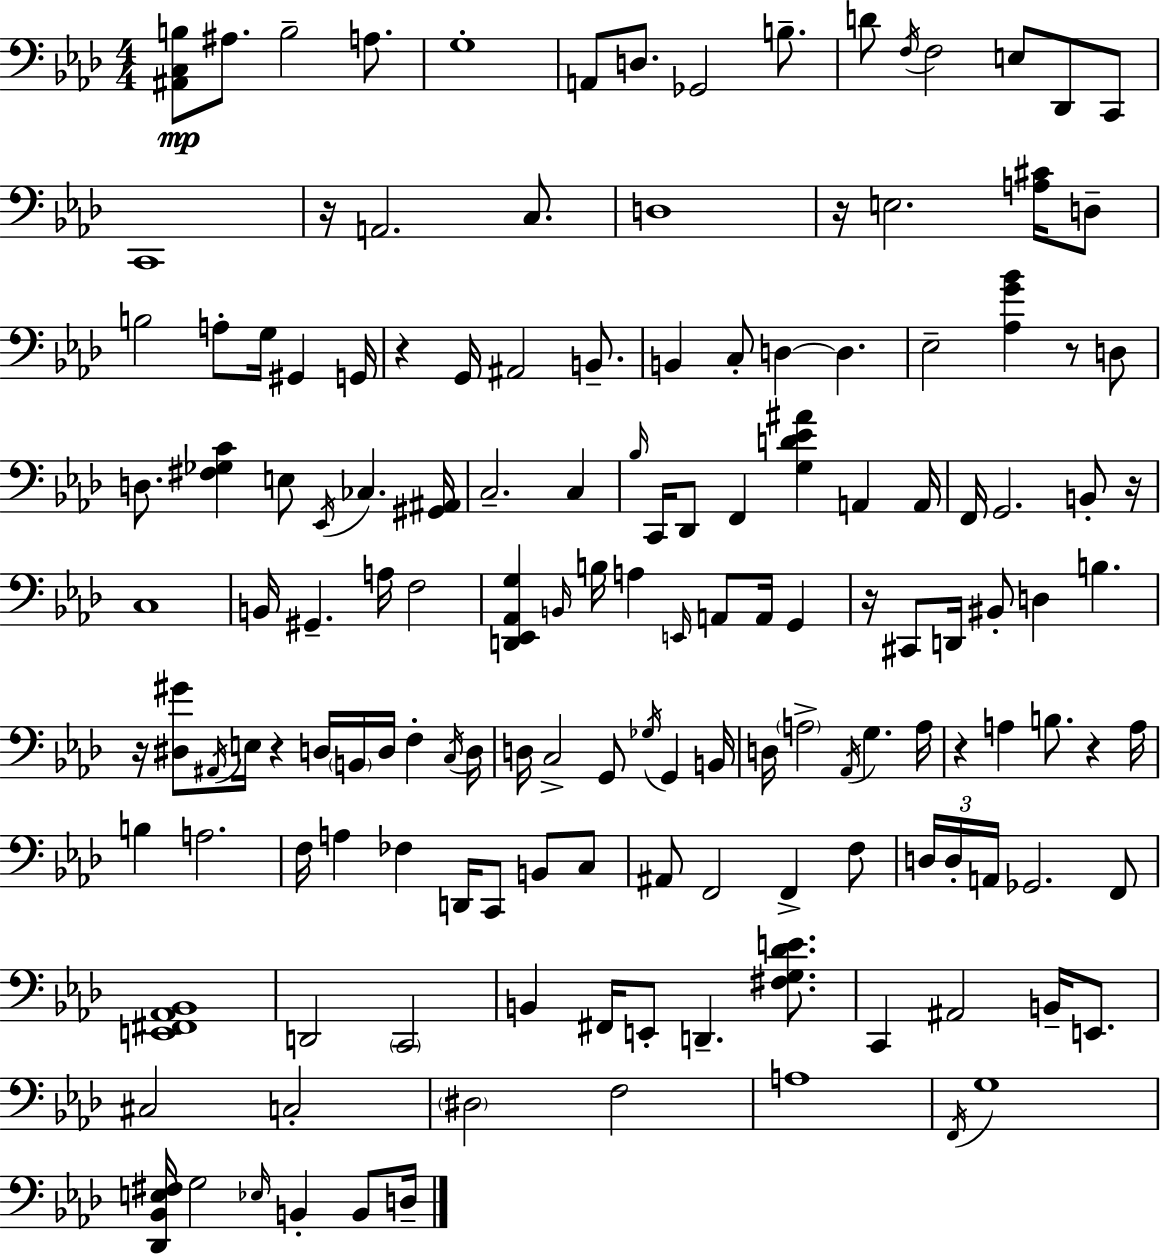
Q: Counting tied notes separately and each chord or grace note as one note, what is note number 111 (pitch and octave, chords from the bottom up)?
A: D3